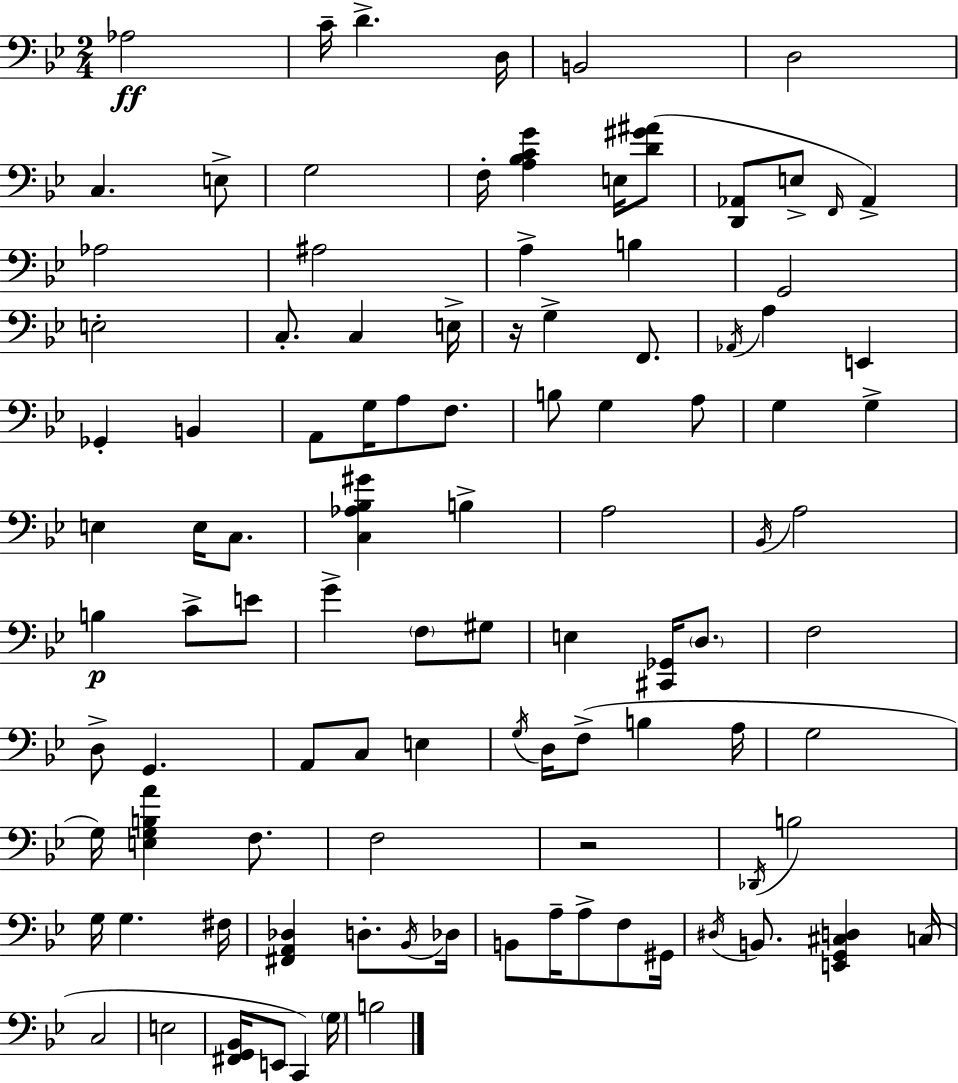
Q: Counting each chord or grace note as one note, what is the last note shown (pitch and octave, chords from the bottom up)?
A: B3